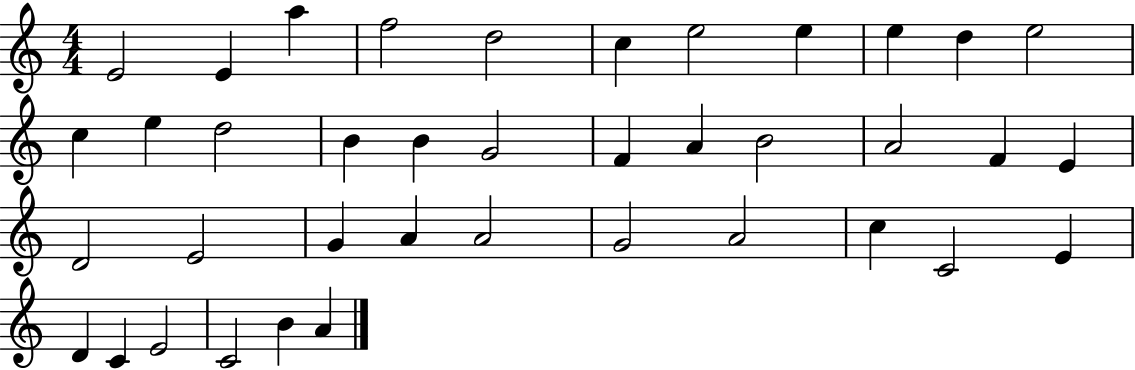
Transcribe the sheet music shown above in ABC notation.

X:1
T:
M:4/4
L:1/8
K:C
E4 E2 a2 | f4 d4 | c2 e4 e2 | e2 d2 e4 |
c2 e2 d4 | B2 B2 G4 | F2 A2 B4 | A4 F2 E2 |
D4 E4 | G2 A2 A4 | G4 A4 | c2 C4 E2 |
D2 C2 E4 | C4 B2 A2 |]